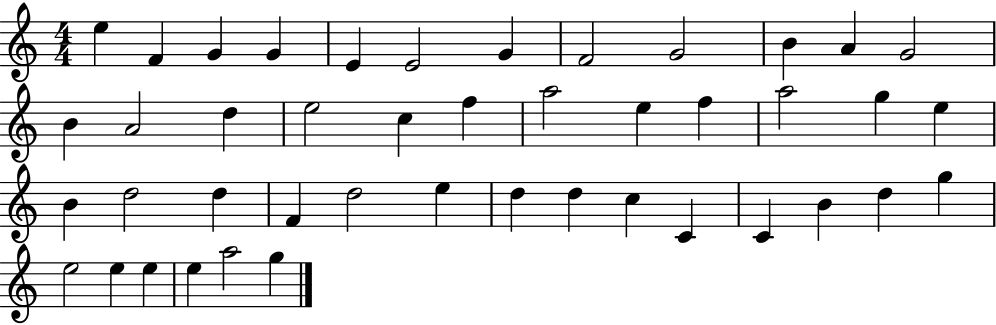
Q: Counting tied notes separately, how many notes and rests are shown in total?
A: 44